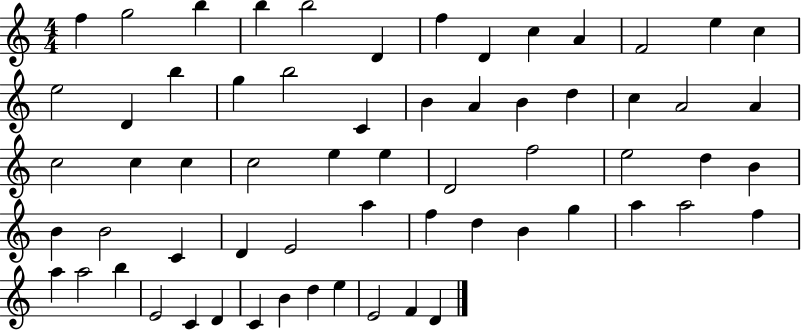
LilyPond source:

{
  \clef treble
  \numericTimeSignature
  \time 4/4
  \key c \major
  f''4 g''2 b''4 | b''4 b''2 d'4 | f''4 d'4 c''4 a'4 | f'2 e''4 c''4 | \break e''2 d'4 b''4 | g''4 b''2 c'4 | b'4 a'4 b'4 d''4 | c''4 a'2 a'4 | \break c''2 c''4 c''4 | c''2 e''4 e''4 | d'2 f''2 | e''2 d''4 b'4 | \break b'4 b'2 c'4 | d'4 e'2 a''4 | f''4 d''4 b'4 g''4 | a''4 a''2 f''4 | \break a''4 a''2 b''4 | e'2 c'4 d'4 | c'4 b'4 d''4 e''4 | e'2 f'4 d'4 | \break \bar "|."
}